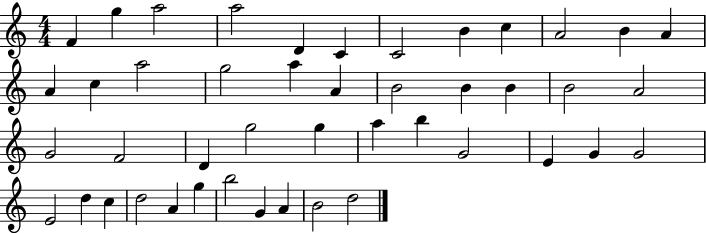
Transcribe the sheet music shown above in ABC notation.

X:1
T:
M:4/4
L:1/8
K:C
F2 g2 a4 | a4 D2 C2 | C4 B2 c2 | A4 B2 A2 |
A2 c2 a4 | g4 a2 A2 | B4 B2 B2 | B4 A4 |
G4 F4 | D2 g4 g2 | a2 b2 G4 | E2 G2 G4 |
E4 d2 c2 | d4 A2 g2 | b4 G2 A2 | B4 d4 |]